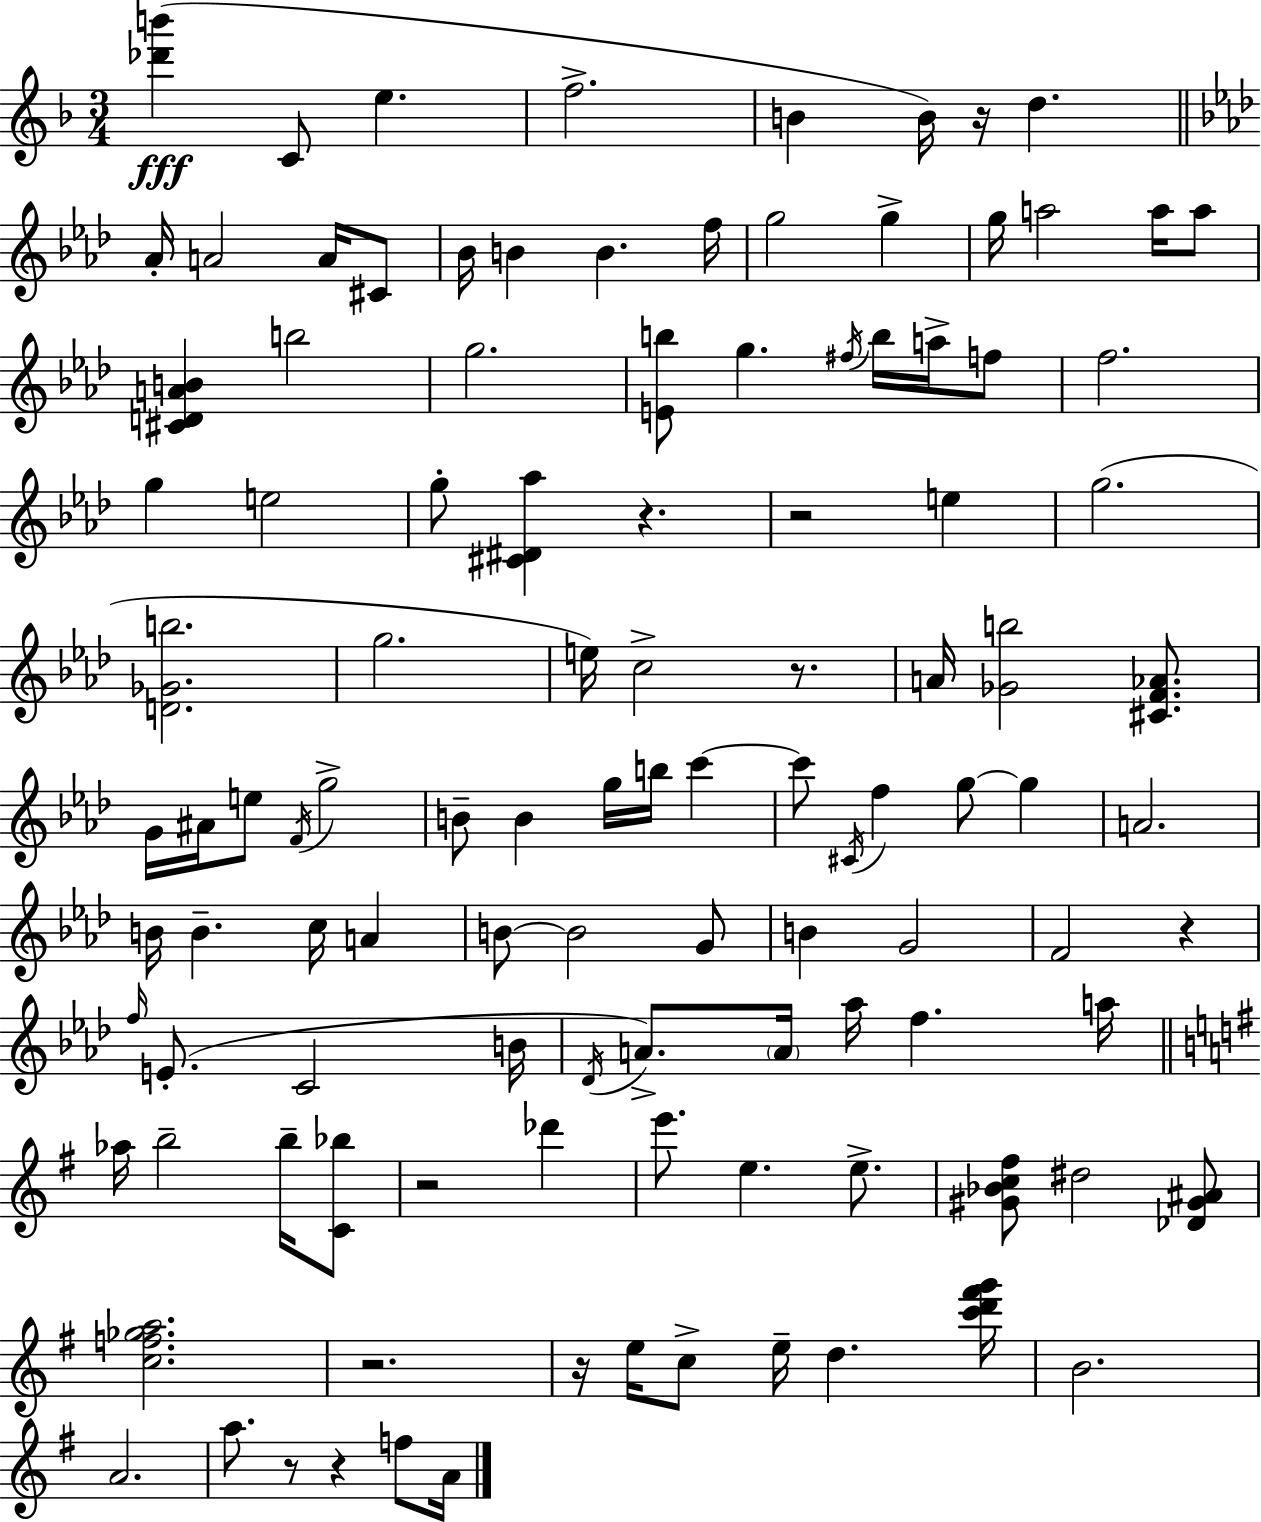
[Db6,B6]/q C4/e E5/q. F5/h. B4/q B4/s R/s D5/q. Ab4/s A4/h A4/s C#4/e Bb4/s B4/q B4/q. F5/s G5/h G5/q G5/s A5/h A5/s A5/e [C#4,D4,A4,B4]/q B5/h G5/h. [E4,B5]/e G5/q. {F#5/s} B5/s A5/s F5/e F5/h. G5/q E5/h G5/e [C#4,D#4,Ab5]/q R/q. R/h E5/q G5/h. [D4,Gb4,B5]/h. G5/h. E5/s C5/h R/e. A4/s [Gb4,B5]/h [C#4,F4,Ab4]/e. G4/s A#4/s E5/e {F4/s} G5/h B4/e B4/q G5/s B5/s C6/q C6/e {C#4/s} F5/q G5/e G5/q A4/h. B4/s B4/q. C5/s A4/q B4/e B4/h G4/e B4/q G4/h F4/h R/q {F5/s} E4/e. C4/h B4/s {Db4/s} A4/e. A4/s Ab5/s F5/q. A5/s Ab5/s B5/h B5/s [C4,Bb5]/e R/h Db6/q E6/e. E5/q. E5/e. [G#4,Bb4,C5,F#5]/e D#5/h [Db4,G#4,A#4]/e [C5,F5,Gb5,A5]/h. R/h. R/s E5/s C5/e E5/s D5/q. [C6,D6,F#6,G6]/s B4/h. A4/h. A5/e. R/e R/q F5/e A4/s